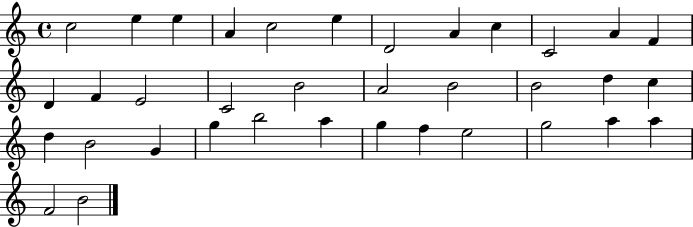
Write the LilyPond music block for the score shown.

{
  \clef treble
  \time 4/4
  \defaultTimeSignature
  \key c \major
  c''2 e''4 e''4 | a'4 c''2 e''4 | d'2 a'4 c''4 | c'2 a'4 f'4 | \break d'4 f'4 e'2 | c'2 b'2 | a'2 b'2 | b'2 d''4 c''4 | \break d''4 b'2 g'4 | g''4 b''2 a''4 | g''4 f''4 e''2 | g''2 a''4 a''4 | \break f'2 b'2 | \bar "|."
}